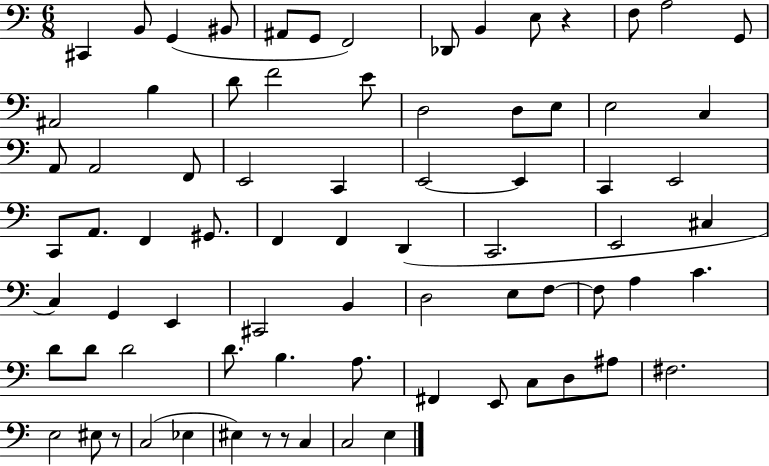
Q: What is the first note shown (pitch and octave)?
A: C#2